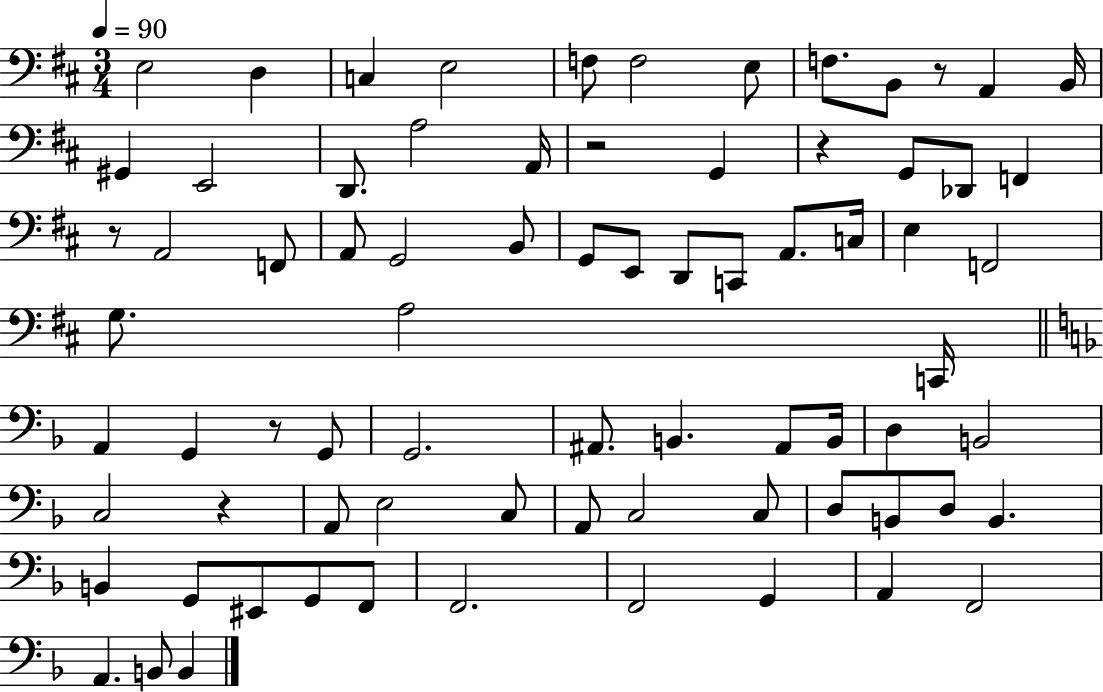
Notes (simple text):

E3/h D3/q C3/q E3/h F3/e F3/h E3/e F3/e. B2/e R/e A2/q B2/s G#2/q E2/h D2/e. A3/h A2/s R/h G2/q R/q G2/e Db2/e F2/q R/e A2/h F2/e A2/e G2/h B2/e G2/e E2/e D2/e C2/e A2/e. C3/s E3/q F2/h G3/e. A3/h C2/s A2/q G2/q R/e G2/e G2/h. A#2/e. B2/q. A#2/e B2/s D3/q B2/h C3/h R/q A2/e E3/h C3/e A2/e C3/h C3/e D3/e B2/e D3/e B2/q. B2/q G2/e E#2/e G2/e F2/e F2/h. F2/h G2/q A2/q F2/h A2/q. B2/e B2/q